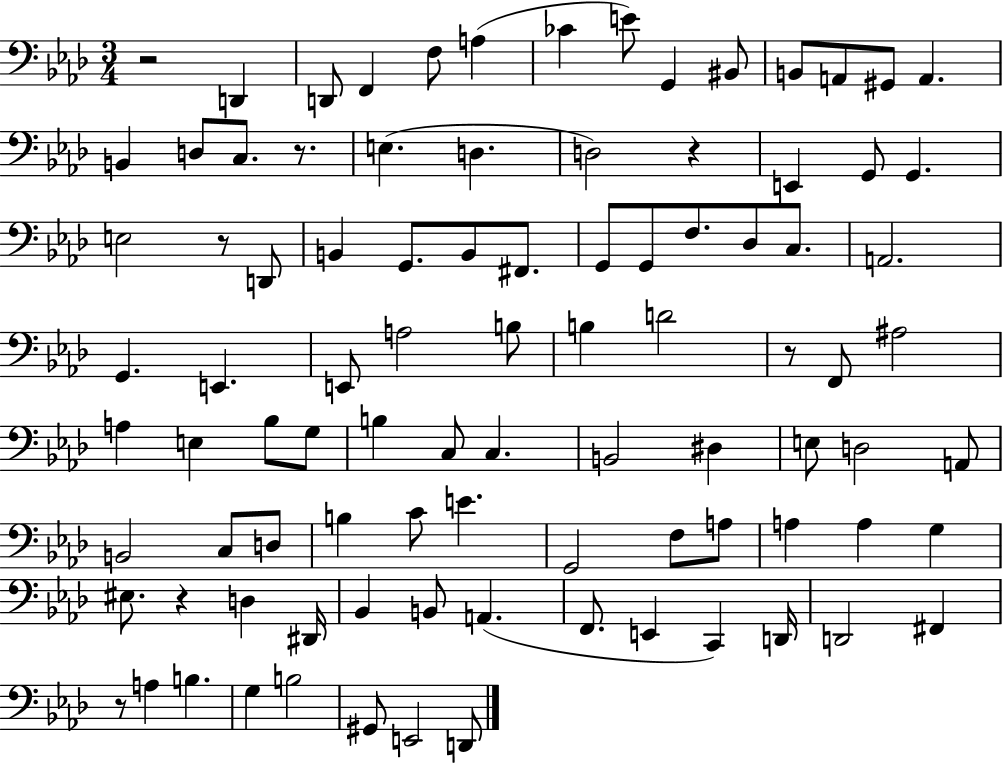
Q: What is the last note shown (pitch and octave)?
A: D2